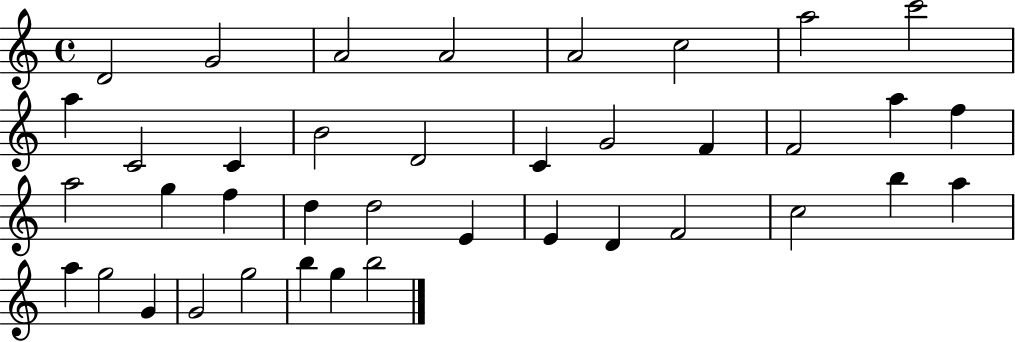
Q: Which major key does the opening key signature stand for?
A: C major